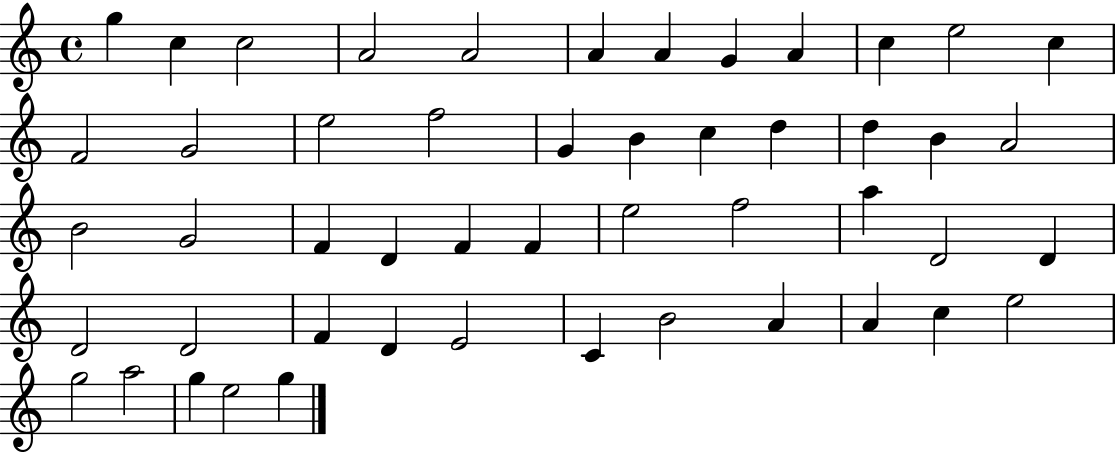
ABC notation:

X:1
T:
M:C
L:1/8
K:C
g2 c2 c4 | A4 A4 | A2 A2 G2 A2 | c2 e4 c2 |
F4 G4 | e4 f4 | G2 B2 c2 d2 | d2 B2 A4 |
B4 G4 | F2 D2 F2 F2 | e4 f4 | a2 D4 D2 |
D4 D4 | F2 D2 E4 | C2 B4 A2 | A2 c2 e4 |
g4 a4 | g2 e4 g2 |]